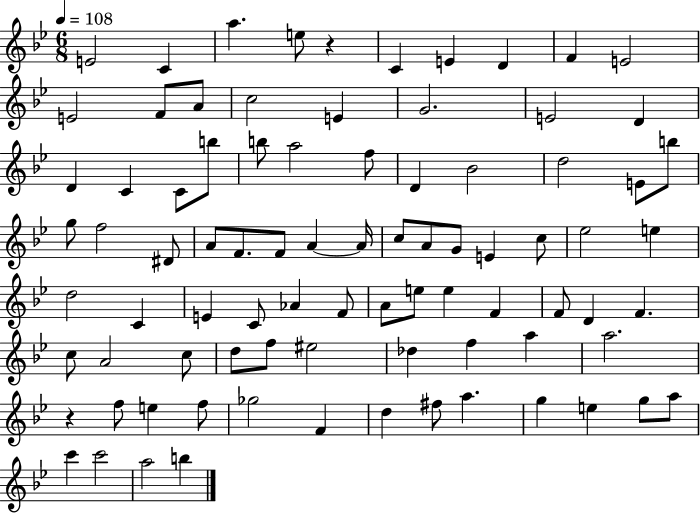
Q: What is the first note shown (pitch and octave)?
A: E4